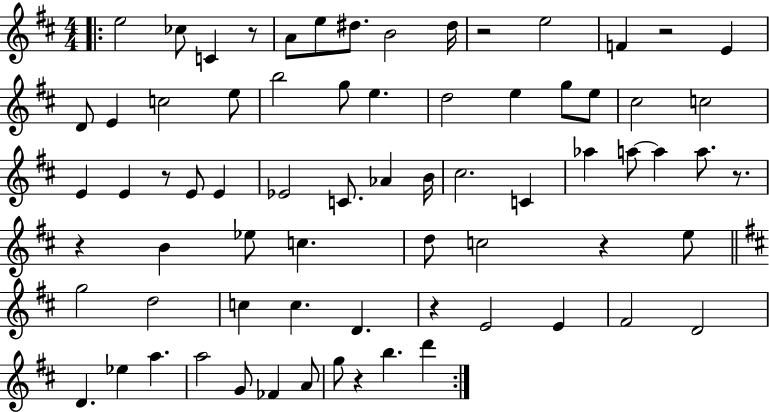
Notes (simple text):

E5/h Cb5/e C4/q R/e A4/e E5/e D#5/e. B4/h D#5/s R/h E5/h F4/q R/h E4/q D4/e E4/q C5/h E5/e B5/h G5/e E5/q. D5/h E5/q G5/e E5/e C#5/h C5/h E4/q E4/q R/e E4/e E4/q Eb4/h C4/e. Ab4/q B4/s C#5/h. C4/q Ab5/q A5/e A5/q A5/e. R/e. R/q B4/q Eb5/e C5/q. D5/e C5/h R/q E5/e G5/h D5/h C5/q C5/q. D4/q. R/q E4/h E4/q F#4/h D4/h D4/q. Eb5/q A5/q. A5/h G4/e Fb4/q A4/e G5/e R/q B5/q. D6/q